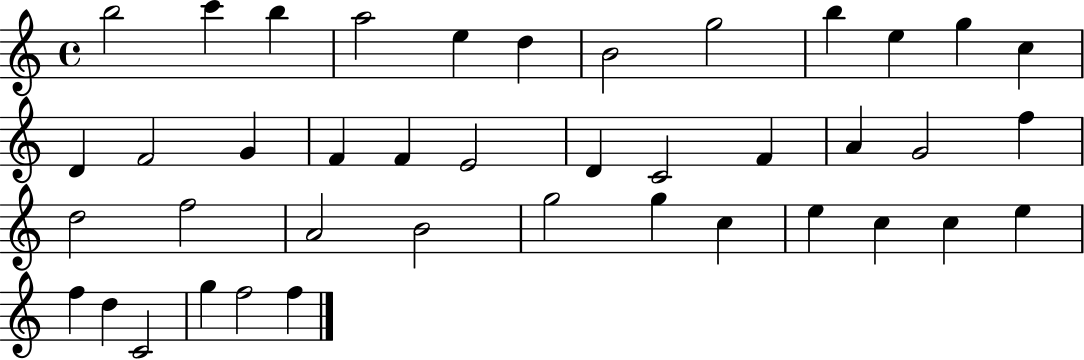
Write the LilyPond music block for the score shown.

{
  \clef treble
  \time 4/4
  \defaultTimeSignature
  \key c \major
  b''2 c'''4 b''4 | a''2 e''4 d''4 | b'2 g''2 | b''4 e''4 g''4 c''4 | \break d'4 f'2 g'4 | f'4 f'4 e'2 | d'4 c'2 f'4 | a'4 g'2 f''4 | \break d''2 f''2 | a'2 b'2 | g''2 g''4 c''4 | e''4 c''4 c''4 e''4 | \break f''4 d''4 c'2 | g''4 f''2 f''4 | \bar "|."
}